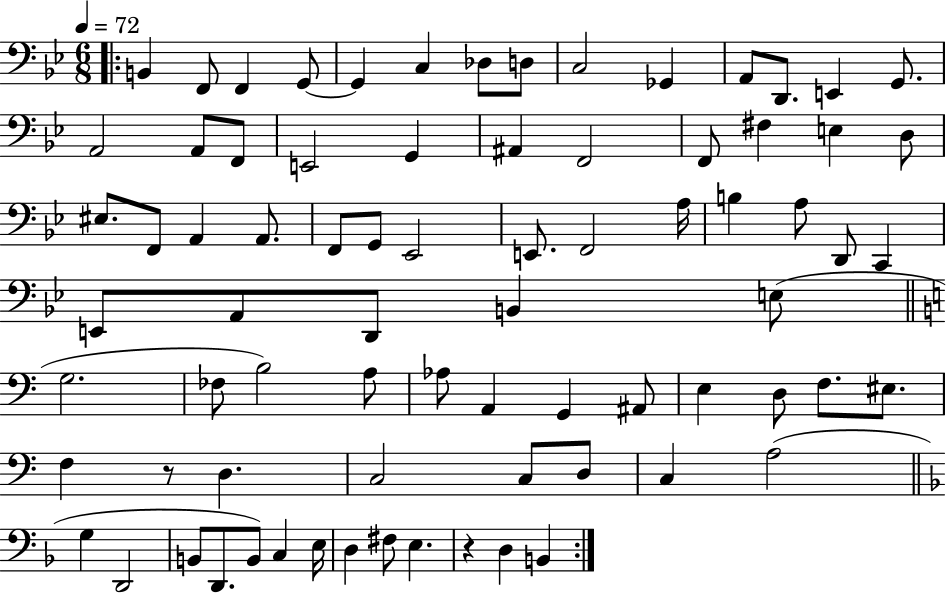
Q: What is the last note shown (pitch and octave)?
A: B2